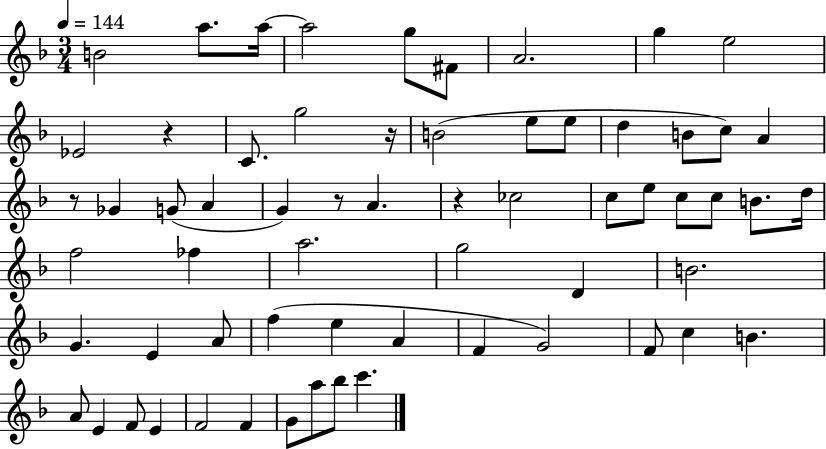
{
  \clef treble
  \numericTimeSignature
  \time 3/4
  \key f \major
  \tempo 4 = 144
  b'2 a''8. a''16~ | a''2 g''8 fis'8 | a'2. | g''4 e''2 | \break ees'2 r4 | c'8. g''2 r16 | b'2( e''8 e''8 | d''4 b'8 c''8) a'4 | \break r8 ges'4 g'8( a'4 | g'4) r8 a'4. | r4 ces''2 | c''8 e''8 c''8 c''8 b'8. d''16 | \break f''2 fes''4 | a''2. | g''2 d'4 | b'2. | \break g'4. e'4 a'8 | f''4( e''4 a'4 | f'4 g'2) | f'8 c''4 b'4. | \break a'8 e'4 f'8 e'4 | f'2 f'4 | g'8 a''8 bes''8 c'''4. | \bar "|."
}